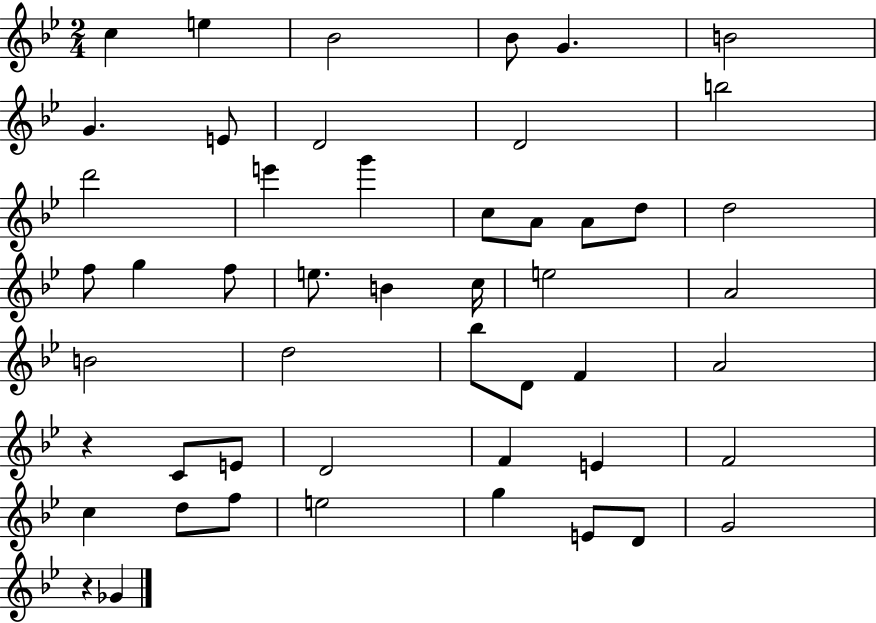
X:1
T:
M:2/4
L:1/8
K:Bb
c2 =e2 | B4 | B G3 | =B4 |
G3 =E | D4 | D4 | =b4 |
d'4 | =e'2 g'2 | c A A d | d4 |
f g2 f | =e3/2 =B2 c/2 | =e4 | A4 |
=B4 | d4 | b D F2 | A4 |
z2 C =E | D4 | F2 =E2 | F4 |
c2 d f | =e4 | g2 =E D | G4 |
z2 _G2 |]